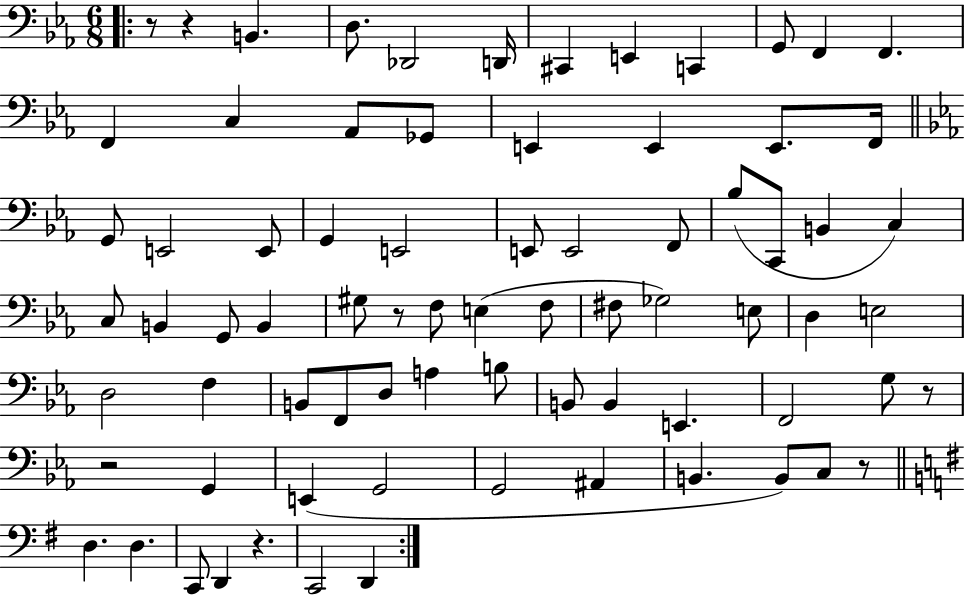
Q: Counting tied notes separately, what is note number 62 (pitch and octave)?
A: B2